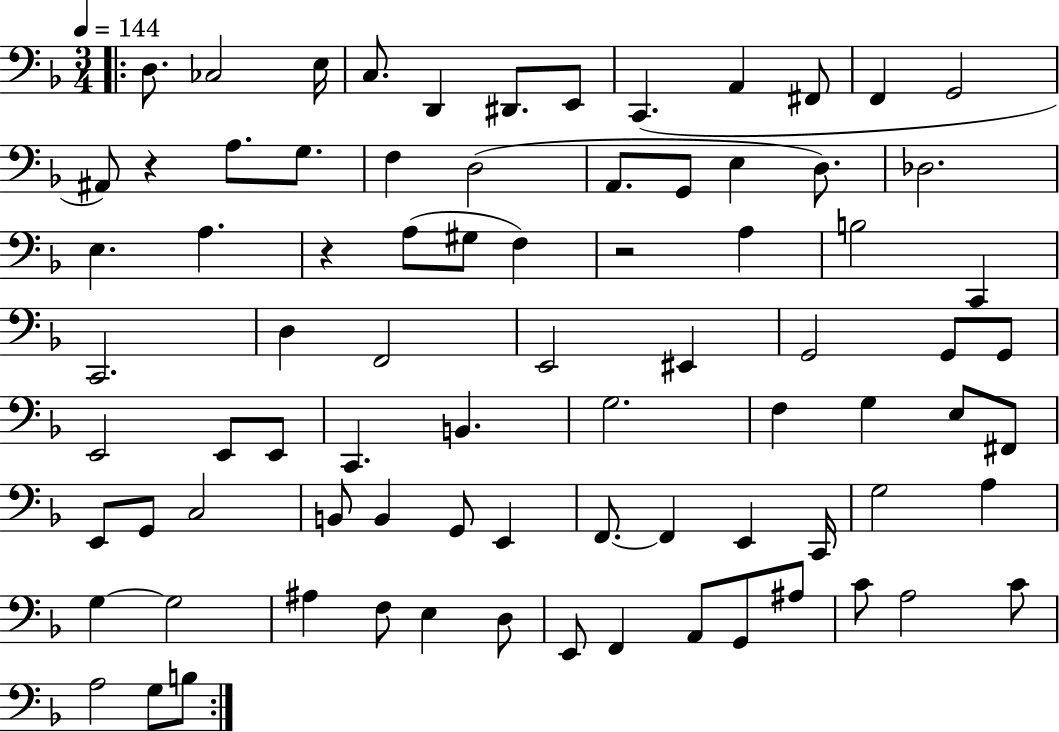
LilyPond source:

{
  \clef bass
  \numericTimeSignature
  \time 3/4
  \key f \major
  \tempo 4 = 144
  \repeat volta 2 { \bar ".|:" d8. ces2 e16 | c8. d,4 dis,8. e,8 | c,4.( a,4 fis,8 | f,4 g,2 | \break ais,8) r4 a8. g8. | f4 d2( | a,8. g,8 e4 d8.) | des2. | \break e4. a4. | r4 a8( gis8 f4) | r2 a4 | b2 c,4 | \break c,2. | d4 f,2 | e,2 eis,4 | g,2 g,8 g,8 | \break e,2 e,8 e,8 | c,4. b,4. | g2. | f4 g4 e8 fis,8 | \break e,8 g,8 c2 | b,8 b,4 g,8 e,4 | f,8.~ f,4 e,4 c,16 | g2 a4 | \break g4~ g2 | ais4 f8 e4 d8 | e,8 f,4 a,8 g,8 ais8 | c'8 a2 c'8 | \break a2 g8 b8 | }
}